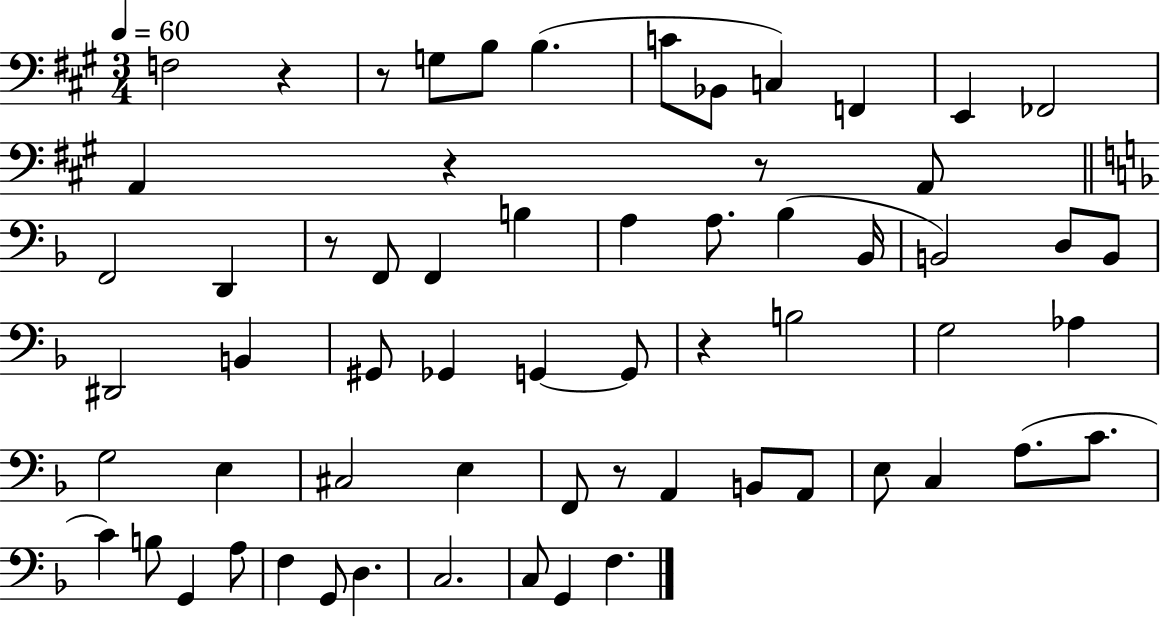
F3/h R/q R/e G3/e B3/e B3/q. C4/e Bb2/e C3/q F2/q E2/q Fb2/h A2/q R/q R/e A2/e F2/h D2/q R/e F2/e F2/q B3/q A3/q A3/e. Bb3/q Bb2/s B2/h D3/e B2/e D#2/h B2/q G#2/e Gb2/q G2/q G2/e R/q B3/h G3/h Ab3/q G3/h E3/q C#3/h E3/q F2/e R/e A2/q B2/e A2/e E3/e C3/q A3/e. C4/e. C4/q B3/e G2/q A3/e F3/q G2/e D3/q. C3/h. C3/e G2/q F3/q.